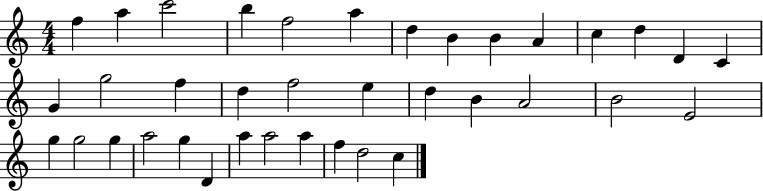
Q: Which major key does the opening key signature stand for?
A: C major